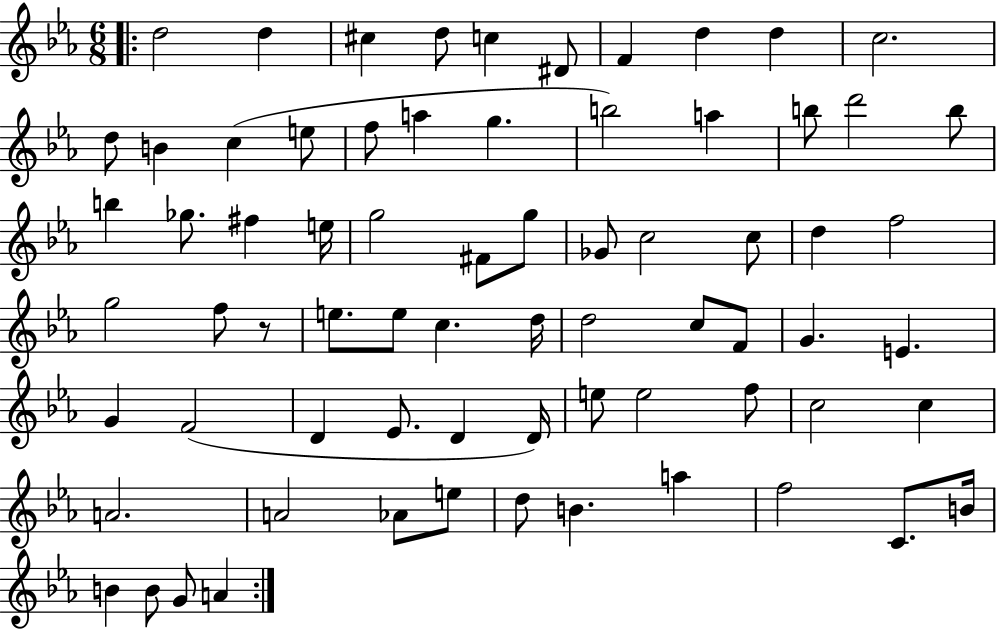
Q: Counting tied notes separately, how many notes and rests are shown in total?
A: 71